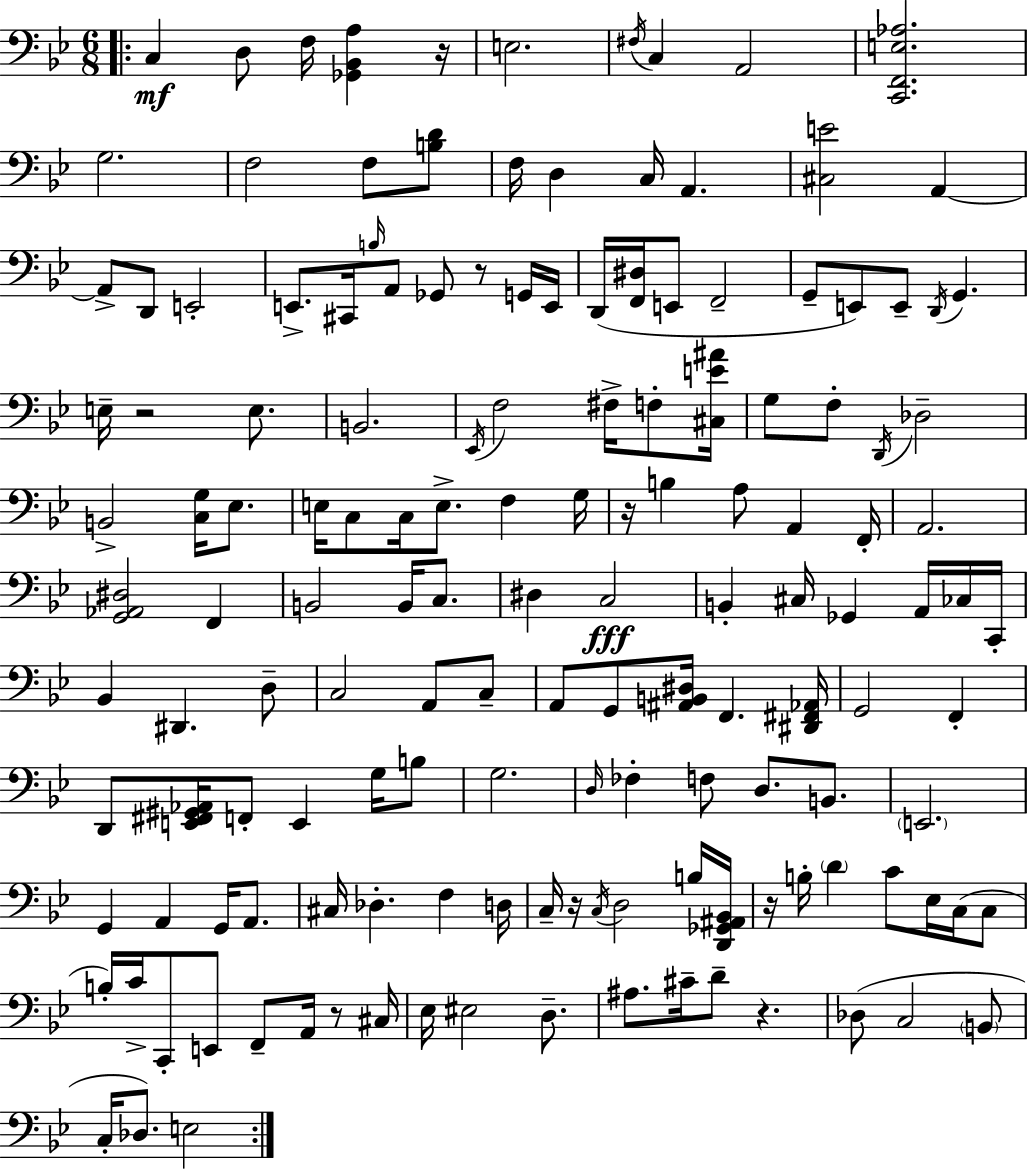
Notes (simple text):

C3/q D3/e F3/s [Gb2,Bb2,A3]/q R/s E3/h. {F#3/s} C3/q A2/h [C2,F2,E3,Ab3]/h. G3/h. F3/h F3/e [B3,D4]/e F3/s D3/q C3/s A2/q. [C#3,E4]/h A2/q A2/e D2/e E2/h E2/e. C#2/s {B3/s} A2/e Gb2/e R/e G2/s E2/s D2/s [F2,D#3]/s E2/e F2/h G2/e E2/e E2/e {D2/s} G2/q. E3/s R/h E3/e. B2/h. {Eb2/s} F3/h F#3/s F3/e [C#3,E4,A#4]/s G3/e F3/e {D2/s} Db3/h B2/h [C3,G3]/s Eb3/e. E3/s C3/e C3/s E3/e. F3/q G3/s R/s B3/q A3/e A2/q F2/s A2/h. [G2,Ab2,D#3]/h F2/q B2/h B2/s C3/e. D#3/q C3/h B2/q C#3/s Gb2/q A2/s Cb3/s C2/s Bb2/q D#2/q. D3/e C3/h A2/e C3/e A2/e G2/e [A#2,B2,D#3]/s F2/q. [D#2,F#2,Ab2]/s G2/h F2/q D2/e [E2,F#2,G#2,Ab2]/s F2/e E2/q G3/s B3/e G3/h. {D3/s} Fb3/q F3/e D3/e. B2/e. E2/h. G2/q A2/q G2/s A2/e. C#3/s Db3/q. F3/q D3/s C3/s R/s {C3/s} D3/h B3/s [D2,Gb2,A#2,Bb2]/s R/s B3/s D4/q C4/e Eb3/s C3/s C3/e B3/s C4/s C2/e E2/e F2/e A2/s R/e C#3/s Eb3/s E#3/h D3/e. A#3/e. C#4/s D4/e R/q. Db3/e C3/h B2/e C3/s Db3/e. E3/h